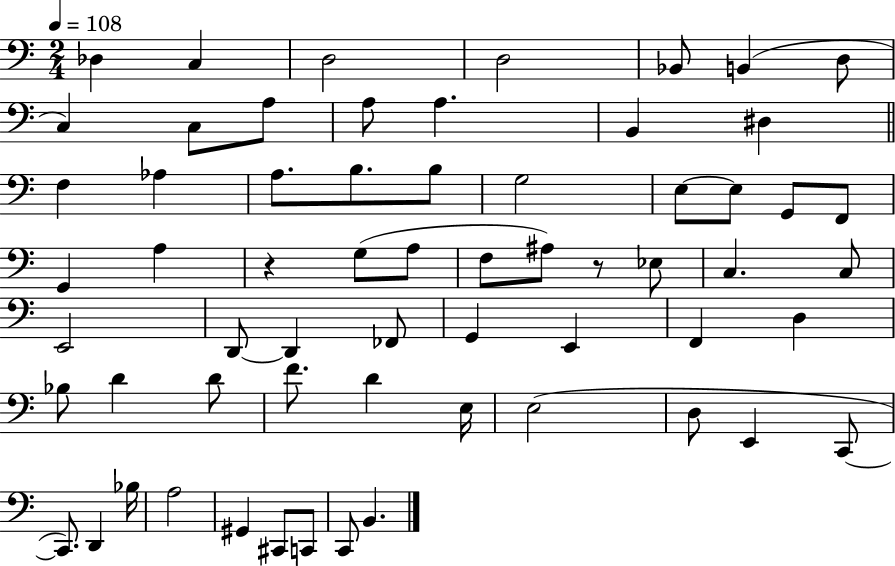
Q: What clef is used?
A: bass